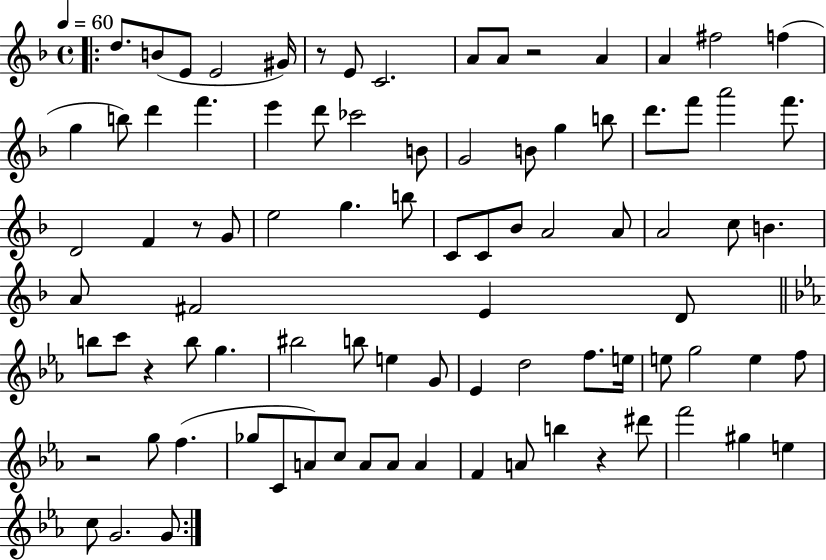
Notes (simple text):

D5/e. B4/e E4/e E4/h G#4/s R/e E4/e C4/h. A4/e A4/e R/h A4/q A4/q F#5/h F5/q G5/q B5/e D6/q F6/q. E6/q D6/e Cb6/h B4/e G4/h B4/e G5/q B5/e D6/e. F6/e A6/h F6/e. D4/h F4/q R/e G4/e E5/h G5/q. B5/e C4/e C4/e Bb4/e A4/h A4/e A4/h C5/e B4/q. A4/e F#4/h E4/q D4/e B5/e C6/e R/q B5/e G5/q. B#5/h B5/e E5/q G4/e Eb4/q D5/h F5/e. E5/s E5/e G5/h E5/q F5/e R/h G5/e F5/q. Gb5/e C4/e A4/e C5/e A4/e A4/e A4/q F4/q A4/e B5/q R/q D#6/e F6/h G#5/q E5/q C5/e G4/h. G4/e